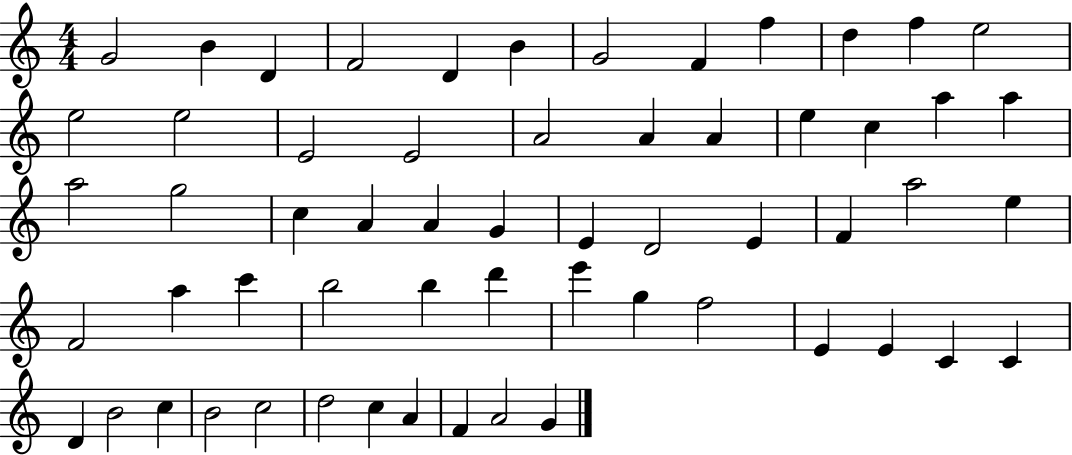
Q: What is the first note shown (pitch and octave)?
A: G4